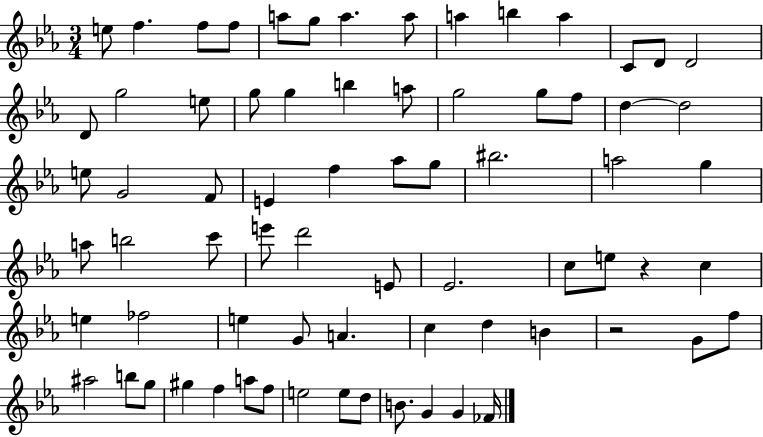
X:1
T:
M:3/4
L:1/8
K:Eb
=e f3 f f | =a g =a3 =a | =a2 =b2 =a2 | C D D4 |
D g4 =e | g g2 =b2 =a | g4 g f | d2- d4 |
=e G4 F | =E2 f2 a g | ^b6 | =a4 g2 |
=a =b4 c' | =e' d'4 =E | E6 | c =e z2 c2 |
=e2 _f4 | =e2 G =A3 | c2 d2 =B2 | z4 G f |
^a4 =b g | ^g2 f2 =a f | =e4 =e d | =B3/2 G2 G2 _F/2 |]